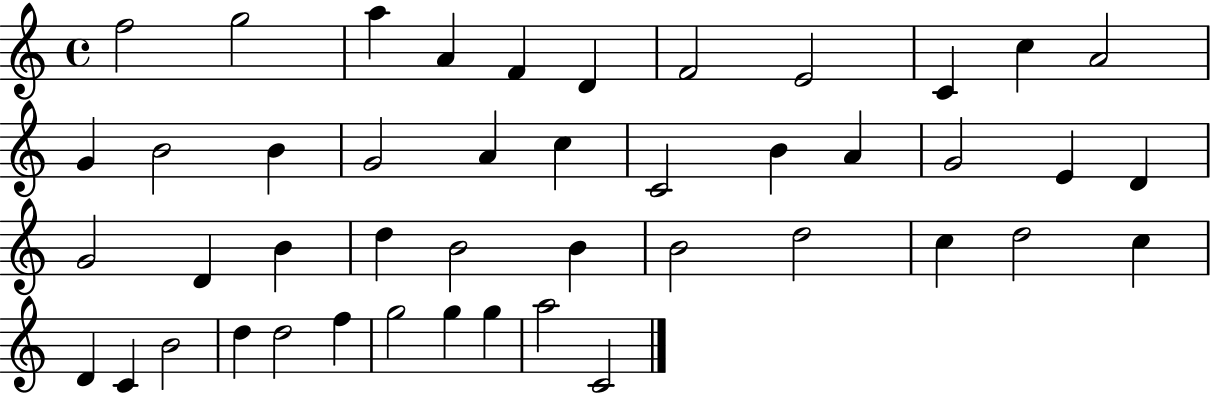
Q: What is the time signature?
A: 4/4